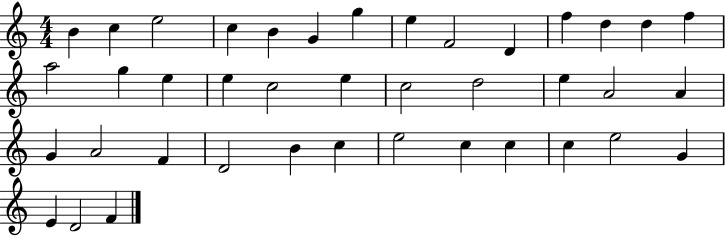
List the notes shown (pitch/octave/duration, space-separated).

B4/q C5/q E5/h C5/q B4/q G4/q G5/q E5/q F4/h D4/q F5/q D5/q D5/q F5/q A5/h G5/q E5/q E5/q C5/h E5/q C5/h D5/h E5/q A4/h A4/q G4/q A4/h F4/q D4/h B4/q C5/q E5/h C5/q C5/q C5/q E5/h G4/q E4/q D4/h F4/q